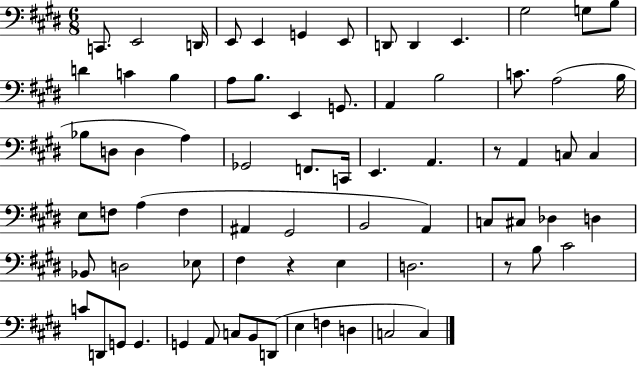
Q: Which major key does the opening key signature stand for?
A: E major